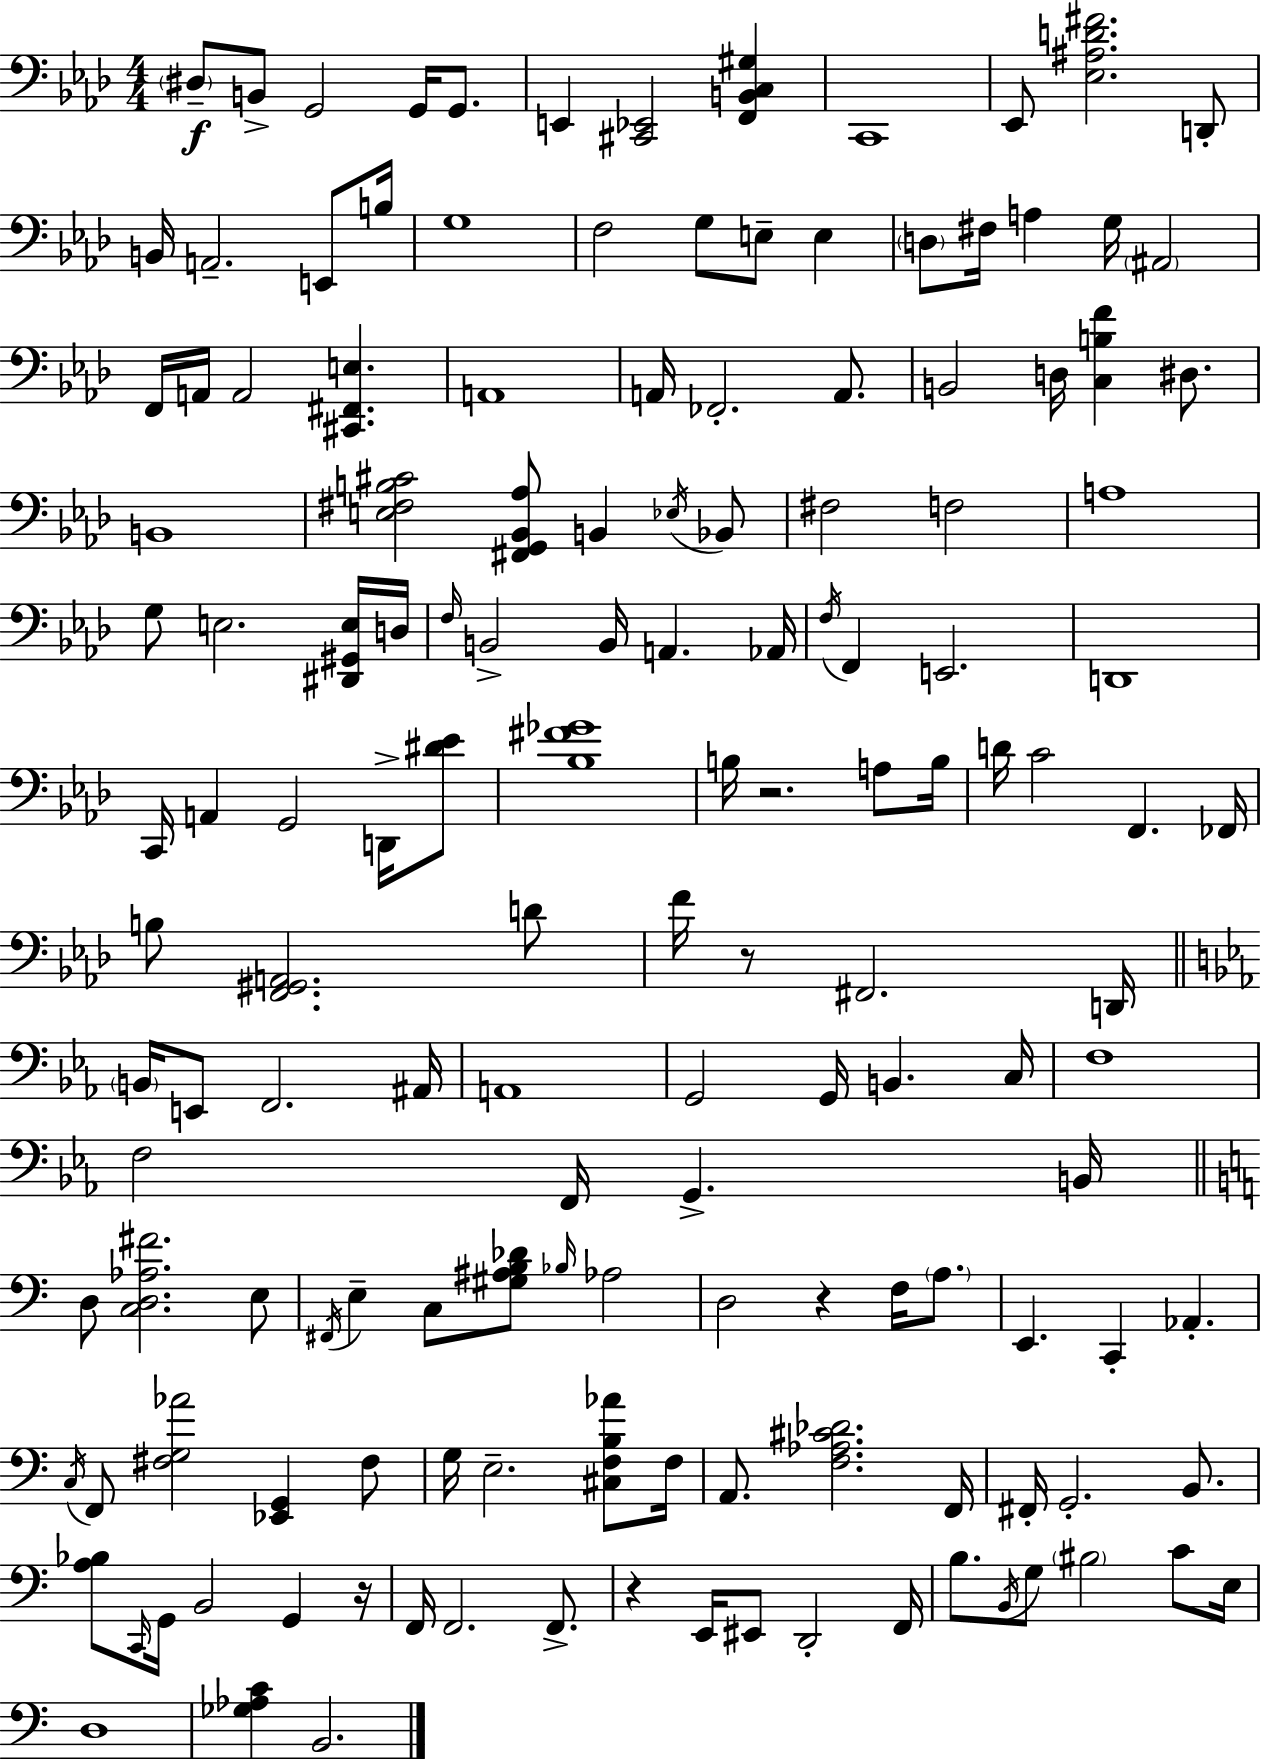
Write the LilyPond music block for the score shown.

{
  \clef bass
  \numericTimeSignature
  \time 4/4
  \key aes \major
  \parenthesize dis8--\f b,8-> g,2 g,16 g,8. | e,4 <cis, ees,>2 <f, b, c gis>4 | c,1 | ees,8 <ees ais d' fis'>2. d,8-. | \break b,16 a,2.-- e,8 b16 | g1 | f2 g8 e8-- e4 | \parenthesize d8 fis16 a4 g16 \parenthesize ais,2 | \break f,16 a,16 a,2 <cis, fis, e>4. | a,1 | a,16 fes,2.-. a,8. | b,2 d16 <c b f'>4 dis8. | \break b,1 | <e fis b cis'>2 <fis, g, bes, aes>8 b,4 \acciaccatura { ees16 } bes,8 | fis2 f2 | a1 | \break g8 e2. <dis, gis, e>16 d16 | \grace { f16 } b,2-> b,16 a,4. aes,16 | \acciaccatura { f16 } f,4 e,2. | d,1 | \break c,16 a,4 g,2 d,16-> <dis' ees'>8 | <bes fis' ges'>1 | b16 r2. a8 b16 | d'16 c'2 f,4. fes,16 | \break b8 <f, gis, a,>2. d'8 | f'16 r8 fis,2. d,16 | \bar "||" \break \key ees \major \parenthesize b,16 e,8 f,2. ais,16 | a,1 | g,2 g,16 b,4. c16 | f1 | \break f2 f,16 g,4.-> b,16 | \bar "||" \break \key a \minor d8 <c d aes fis'>2. e8 | \acciaccatura { fis,16 } e4-- c8 <gis ais b des'>8 \grace { bes16 } aes2 | d2 r4 f16 \parenthesize a8. | e,4. c,4-. aes,4.-. | \break \acciaccatura { c16 } f,8 <fis g aes'>2 <ees, g,>4 fis8 | g16 e2.-- <cis f b aes'>8 f16 | a,8. <f aes cis' des'>2. f,16 | fis,16-. g,2.-. b,8. | \break <a bes>8 \grace { c,16 } g,16 b,2 g,4 r16 | f,16 f,2. f,8.-> | r4 e,16 eis,8 d,2-. f,16 | b8. \acciaccatura { b,16 } g8 \parenthesize bis2 c'8 e16 | \break d1 | <ges aes c'>4 b,2. | \bar "|."
}